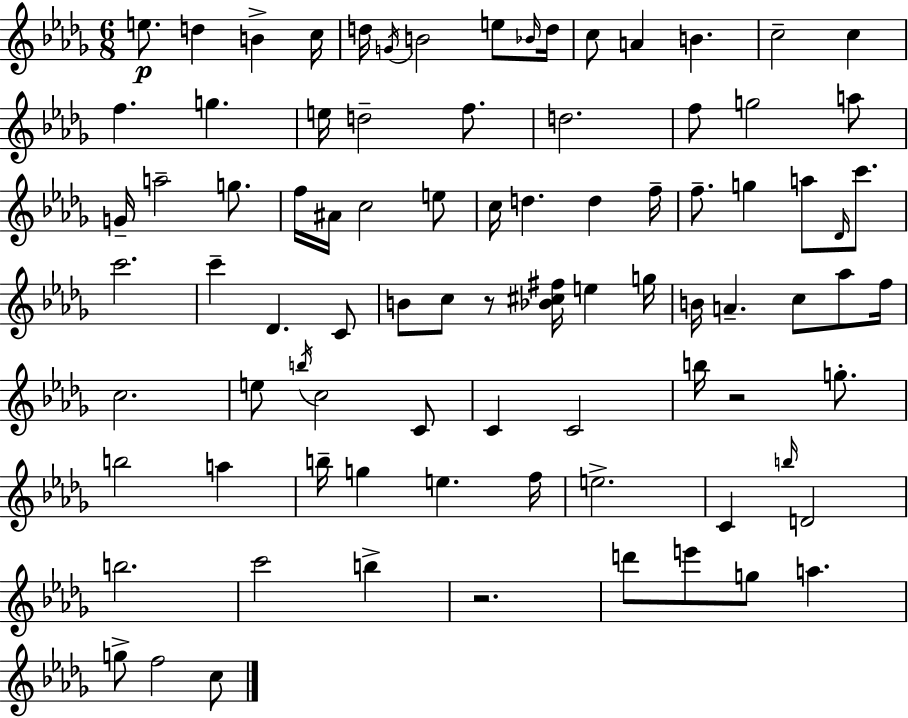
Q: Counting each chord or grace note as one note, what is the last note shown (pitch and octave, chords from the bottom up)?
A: C5